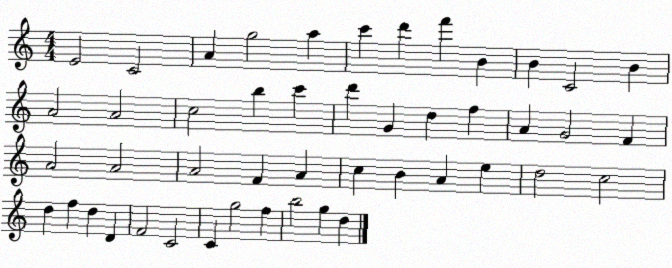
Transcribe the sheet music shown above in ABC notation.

X:1
T:
M:4/4
L:1/8
K:C
E4 C4 | A2 g4 a2 | c'2 d'2 f'2 B2 | B2 C4 B2 |
A4 A4 | c4 b2 c'2 | d'2 G2 d2 f2 | A2 G4 F2 |
A4 A4 | A4 F2 A2 | c2 B2 A2 e2 | d4 c4 |
d2 f2 d2 D2 | F4 C4 | C2 g4 f2 | b4 g2 d2 |]